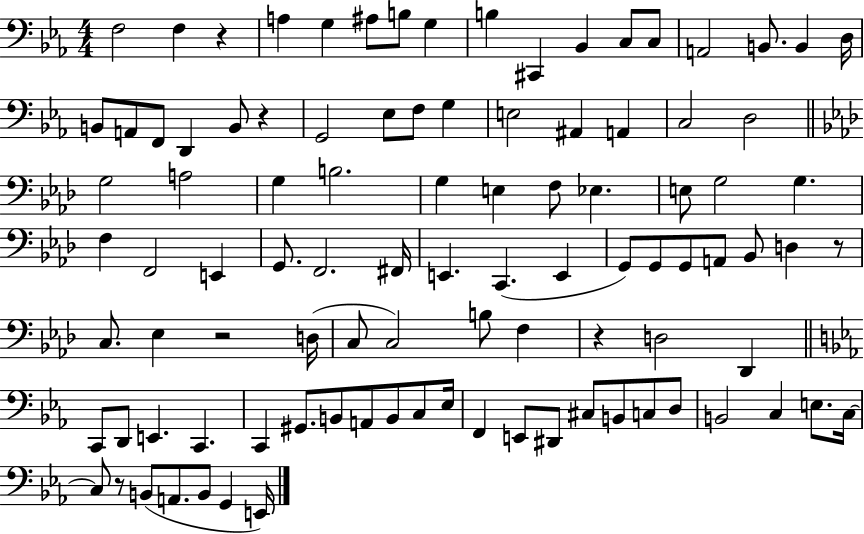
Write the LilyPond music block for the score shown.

{
  \clef bass
  \numericTimeSignature
  \time 4/4
  \key ees \major
  f2 f4 r4 | a4 g4 ais8 b8 g4 | b4 cis,4 bes,4 c8 c8 | a,2 b,8. b,4 d16 | \break b,8 a,8 f,8 d,4 b,8 r4 | g,2 ees8 f8 g4 | e2 ais,4 a,4 | c2 d2 | \break \bar "||" \break \key f \minor g2 a2 | g4 b2. | g4 e4 f8 ees4. | e8 g2 g4. | \break f4 f,2 e,4 | g,8. f,2. fis,16 | e,4. c,4.( e,4 | g,8) g,8 g,8 a,8 bes,8 d4 r8 | \break c8. ees4 r2 d16( | c8 c2) b8 f4 | r4 d2 des,4 | \bar "||" \break \key ees \major c,8 d,8 e,4. c,4. | c,4 gis,8. b,8 a,8 b,8 c8 ees16 | f,4 e,8 dis,8 cis8 b,8 c8 d8 | b,2 c4 e8. c16~ | \break c8 r8 b,8( a,8. b,8 g,4 e,16) | \bar "|."
}